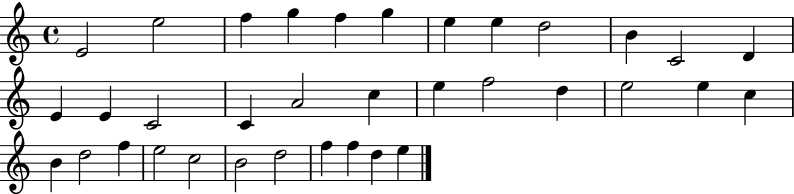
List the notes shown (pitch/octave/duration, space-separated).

E4/h E5/h F5/q G5/q F5/q G5/q E5/q E5/q D5/h B4/q C4/h D4/q E4/q E4/q C4/h C4/q A4/h C5/q E5/q F5/h D5/q E5/h E5/q C5/q B4/q D5/h F5/q E5/h C5/h B4/h D5/h F5/q F5/q D5/q E5/q